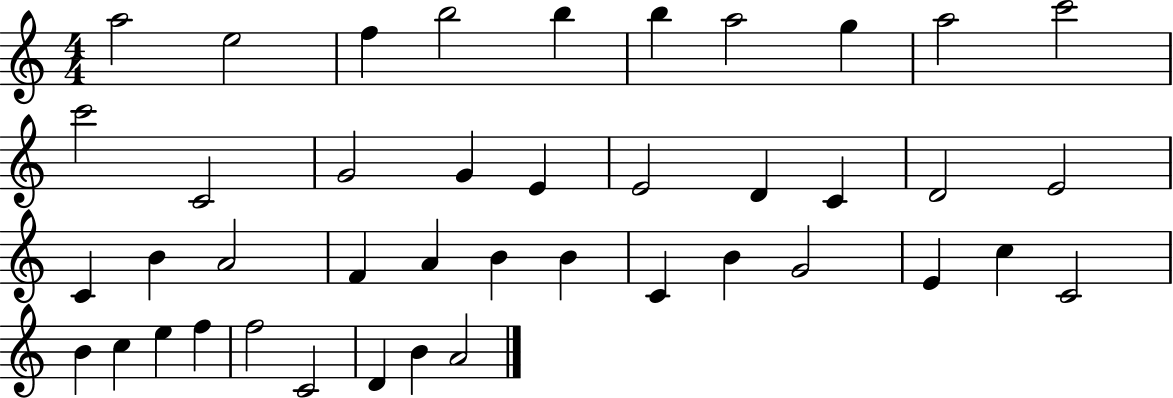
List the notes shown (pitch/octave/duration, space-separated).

A5/h E5/h F5/q B5/h B5/q B5/q A5/h G5/q A5/h C6/h C6/h C4/h G4/h G4/q E4/q E4/h D4/q C4/q D4/h E4/h C4/q B4/q A4/h F4/q A4/q B4/q B4/q C4/q B4/q G4/h E4/q C5/q C4/h B4/q C5/q E5/q F5/q F5/h C4/h D4/q B4/q A4/h